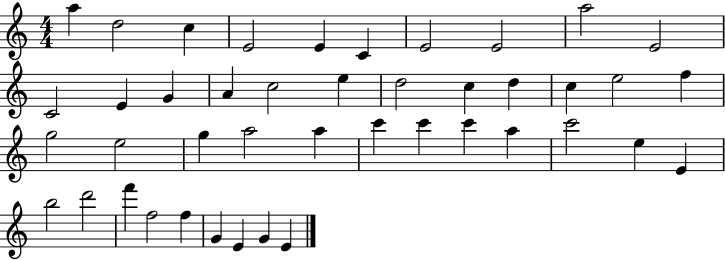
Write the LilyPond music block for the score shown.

{
  \clef treble
  \numericTimeSignature
  \time 4/4
  \key c \major
  a''4 d''2 c''4 | e'2 e'4 c'4 | e'2 e'2 | a''2 e'2 | \break c'2 e'4 g'4 | a'4 c''2 e''4 | d''2 c''4 d''4 | c''4 e''2 f''4 | \break g''2 e''2 | g''4 a''2 a''4 | c'''4 c'''4 c'''4 a''4 | c'''2 e''4 e'4 | \break b''2 d'''2 | f'''4 f''2 f''4 | g'4 e'4 g'4 e'4 | \bar "|."
}